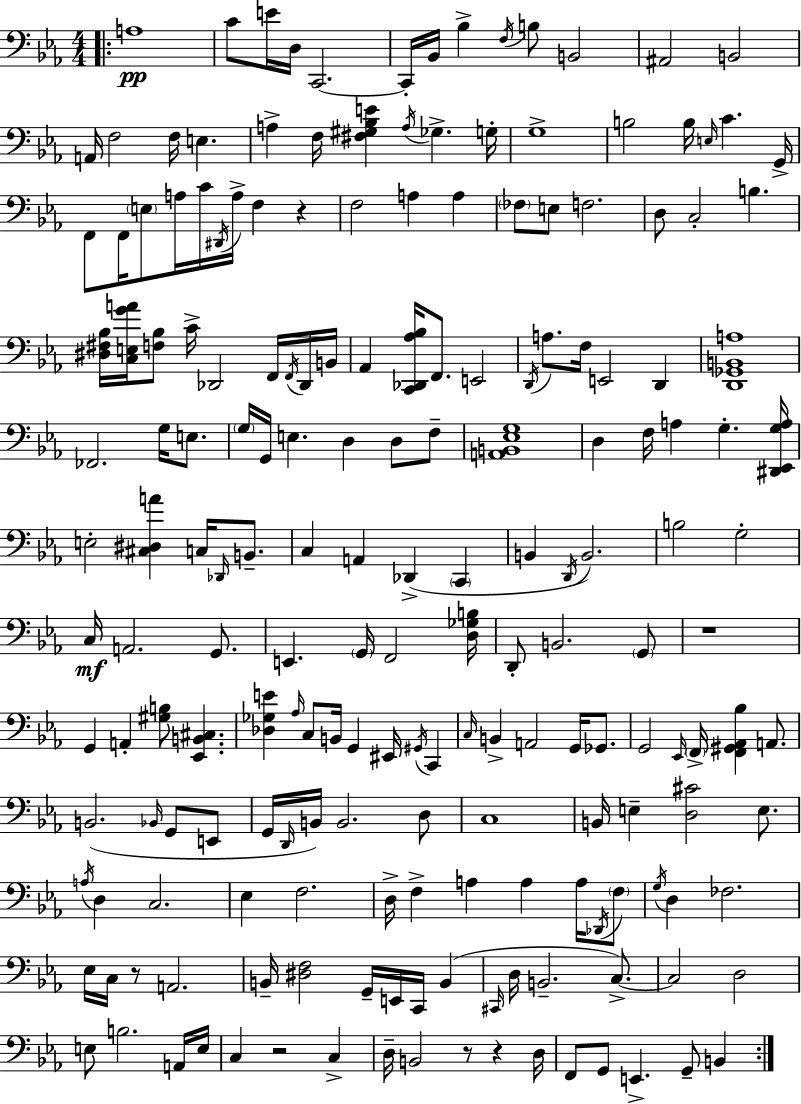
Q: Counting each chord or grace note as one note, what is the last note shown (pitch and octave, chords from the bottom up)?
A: B2